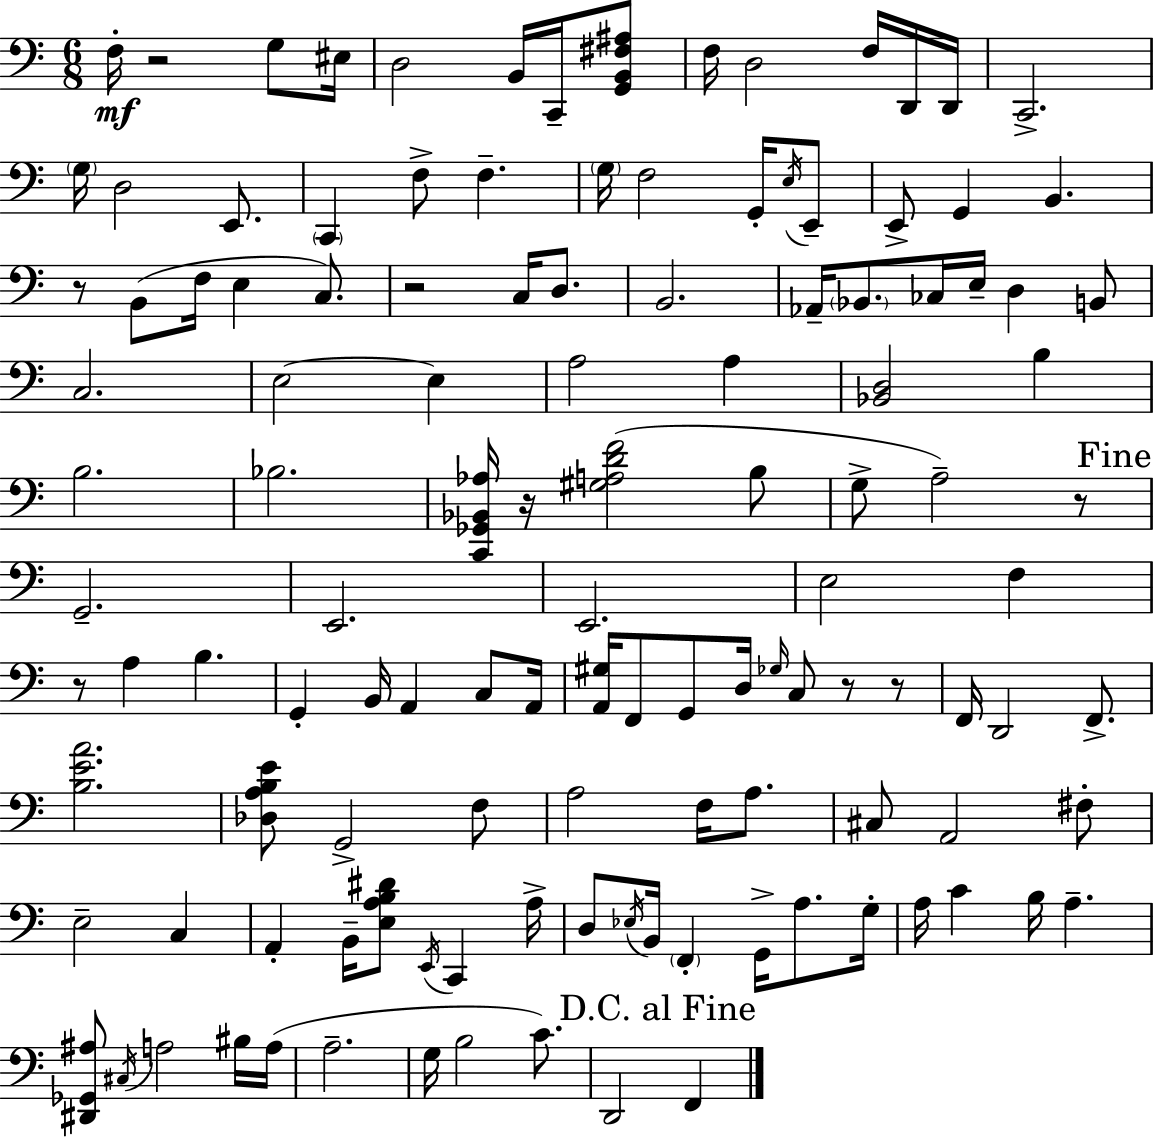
{
  \clef bass
  \numericTimeSignature
  \time 6/8
  \key c \major
  f16-.\mf r2 g8 eis16 | d2 b,16 c,16-- <g, b, fis ais>8 | f16 d2 f16 d,16 d,16 | c,2.-> | \break \parenthesize g16 d2 e,8. | \parenthesize c,4 f8-> f4.-- | \parenthesize g16 f2 g,16-. \acciaccatura { e16 } e,8-- | e,8-> g,4 b,4. | \break r8 b,8( f16 e4 c8.) | r2 c16 d8. | b,2. | aes,16-- \parenthesize bes,8. ces16 e16-- d4 b,8 | \break c2. | e2~ e4 | a2 a4 | <bes, d>2 b4 | \break b2. | bes2. | <c, ges, bes, aes>16 r16 <gis a d' f'>2( b8 | g8-> a2--) r8 | \break \once \override Score.RehearsalMark.break-visibility = #begin-of-line-invisible \once \override Score.RehearsalMark.self-alignment-X = #RIGHT \mark "Fine" g,2.-- | e,2. | e,2. | e2 f4 | \break r8 a4 b4. | g,4-. b,16 a,4 c8 a,16 | <a, gis>16 f,8 g,8 d16 \grace { ges16 } c8 r8 r8 | f,16 d,2 f,8.-> | \break <b e' a'>2. | <des a b e'>8 g,2-> f8 | a2 f16 a8. | cis8 a,2 fis8-. | \break e2-- c4 | a,4-. b,16-- <e a b dis'>8 \acciaccatura { e,16 } c,4 a16-> | d8 \acciaccatura { ees16 } b,16 \parenthesize f,4-. g,16-> a8. g16-. | a16 c'4 b16 a4.-- | \break <dis, ges, ais>8 \acciaccatura { cis16 } a2 bis16 a16( | a2.-- | g16 b2 c'8.) | d,2 f,4 | \break \once \override Score.RehearsalMark.break-visibility = #begin-of-line-invisible \once \override Score.RehearsalMark.self-alignment-X = #RIGHT \mark "D.C. al Fine" \bar "|."
}